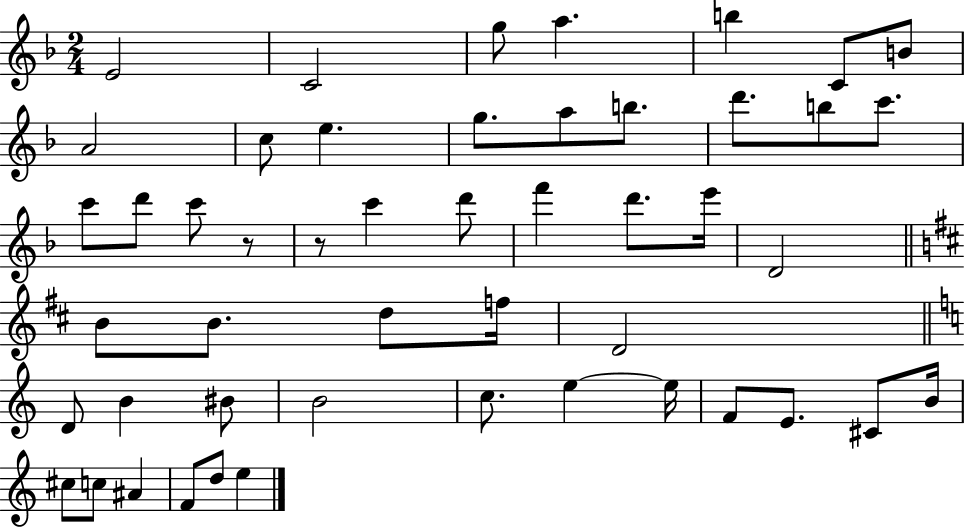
{
  \clef treble
  \numericTimeSignature
  \time 2/4
  \key f \major
  e'2 | c'2 | g''8 a''4. | b''4 c'8 b'8 | \break a'2 | c''8 e''4. | g''8. a''8 b''8. | d'''8. b''8 c'''8. | \break c'''8 d'''8 c'''8 r8 | r8 c'''4 d'''8 | f'''4 d'''8. e'''16 | d'2 | \break \bar "||" \break \key d \major b'8 b'8. d''8 f''16 | d'2 | \bar "||" \break \key c \major d'8 b'4 bis'8 | b'2 | c''8. e''4~ e''16 | f'8 e'8. cis'8 b'16 | \break cis''8 c''8 ais'4 | f'8 d''8 e''4 | \bar "|."
}